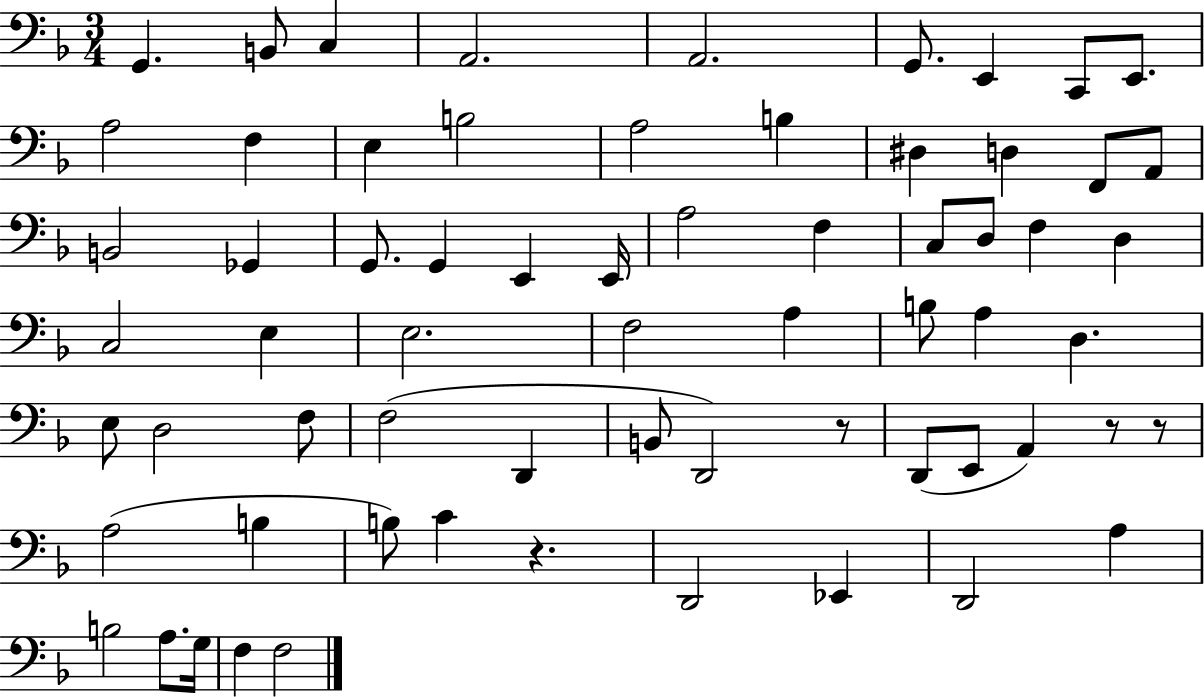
X:1
T:
M:3/4
L:1/8
K:F clef=bass
G,,3 =B,, C,2 | A,,6 | A,,6 | G,,3/2 E,,2 C,, E,,3/2 |
A,4 F,2 | E,2 =B,4 | A,4 =B,2 | ^D,2 =D,2 F,, A,, |
=B,,4 _G,,2 | G,,3/2 G,,2 E,,2 E,,/2 | A,4 F,2 | C, D, F,2 D,2 |
C,4 E,2 | E,6 | F,4 A,2 | =B, A,2 D,3 |
E, D,4 F, | (F,4 D,,2 | =B,, D,,4) z | (D,, E,, A,,2) z z |
(A,4 =B,2 | =B,) C2 z3 | D,,4 _E,,2 | D,,4 A,2 |
=B,4 A,3/2 G,/2 | F,2 F,4 |]